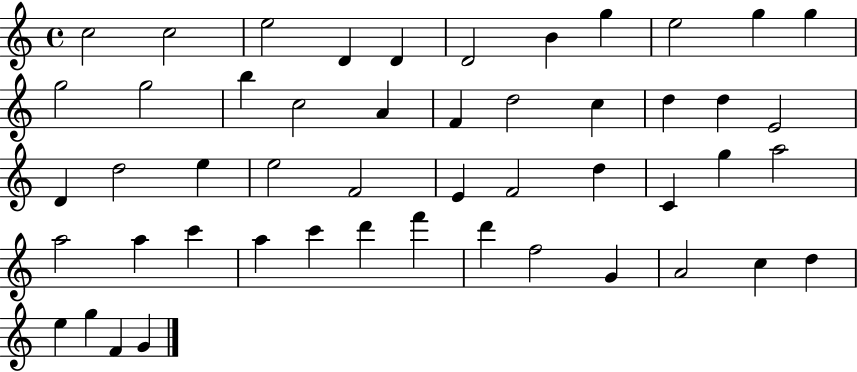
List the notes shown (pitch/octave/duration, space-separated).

C5/h C5/h E5/h D4/q D4/q D4/h B4/q G5/q E5/h G5/q G5/q G5/h G5/h B5/q C5/h A4/q F4/q D5/h C5/q D5/q D5/q E4/h D4/q D5/h E5/q E5/h F4/h E4/q F4/h D5/q C4/q G5/q A5/h A5/h A5/q C6/q A5/q C6/q D6/q F6/q D6/q F5/h G4/q A4/h C5/q D5/q E5/q G5/q F4/q G4/q